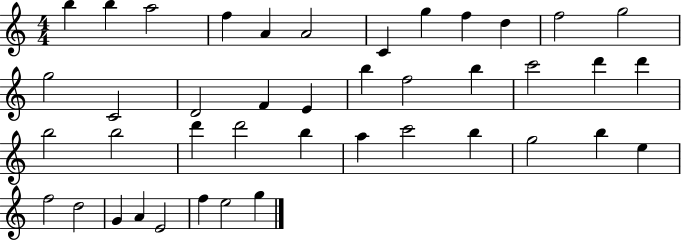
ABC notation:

X:1
T:
M:4/4
L:1/8
K:C
b2 b2 a4 | f2 A2 A4 | C2 g2 f2 d2 | f4 g4 |
g4 C4 | D4 F2 E2 | b2 f4 b2 | c'4 d'2 d'2 |
b4 b4 | d'2 d'4 b2 | a2 c'4 b2 | g4 b2 e2 |
f4 d4 | G2 A2 E4 | f2 e4 g2 |]